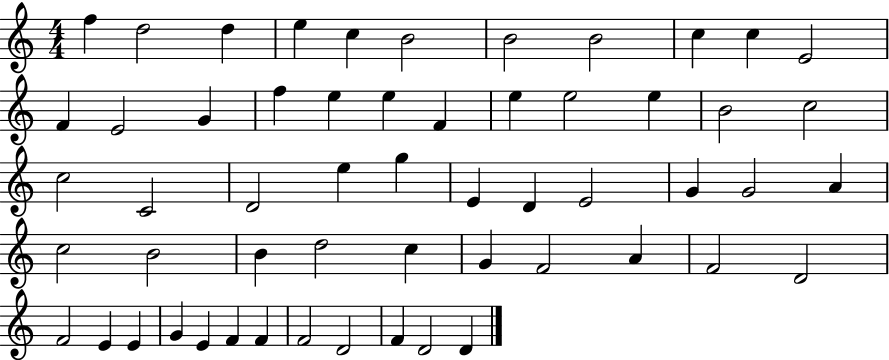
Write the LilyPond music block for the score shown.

{
  \clef treble
  \numericTimeSignature
  \time 4/4
  \key c \major
  f''4 d''2 d''4 | e''4 c''4 b'2 | b'2 b'2 | c''4 c''4 e'2 | \break f'4 e'2 g'4 | f''4 e''4 e''4 f'4 | e''4 e''2 e''4 | b'2 c''2 | \break c''2 c'2 | d'2 e''4 g''4 | e'4 d'4 e'2 | g'4 g'2 a'4 | \break c''2 b'2 | b'4 d''2 c''4 | g'4 f'2 a'4 | f'2 d'2 | \break f'2 e'4 e'4 | g'4 e'4 f'4 f'4 | f'2 d'2 | f'4 d'2 d'4 | \break \bar "|."
}